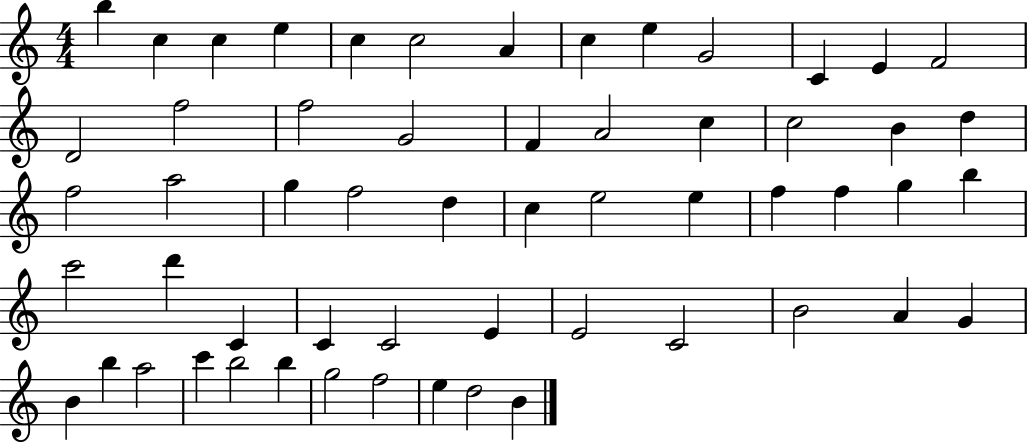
B5/q C5/q C5/q E5/q C5/q C5/h A4/q C5/q E5/q G4/h C4/q E4/q F4/h D4/h F5/h F5/h G4/h F4/q A4/h C5/q C5/h B4/q D5/q F5/h A5/h G5/q F5/h D5/q C5/q E5/h E5/q F5/q F5/q G5/q B5/q C6/h D6/q C4/q C4/q C4/h E4/q E4/h C4/h B4/h A4/q G4/q B4/q B5/q A5/h C6/q B5/h B5/q G5/h F5/h E5/q D5/h B4/q